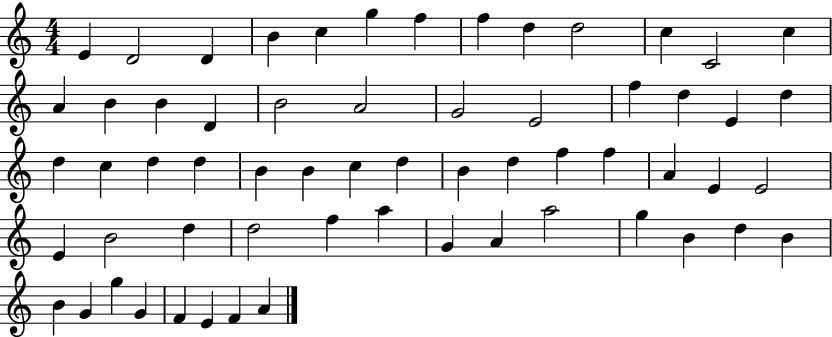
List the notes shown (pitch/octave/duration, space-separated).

E4/q D4/h D4/q B4/q C5/q G5/q F5/q F5/q D5/q D5/h C5/q C4/h C5/q A4/q B4/q B4/q D4/q B4/h A4/h G4/h E4/h F5/q D5/q E4/q D5/q D5/q C5/q D5/q D5/q B4/q B4/q C5/q D5/q B4/q D5/q F5/q F5/q A4/q E4/q E4/h E4/q B4/h D5/q D5/h F5/q A5/q G4/q A4/q A5/h G5/q B4/q D5/q B4/q B4/q G4/q G5/q G4/q F4/q E4/q F4/q A4/q